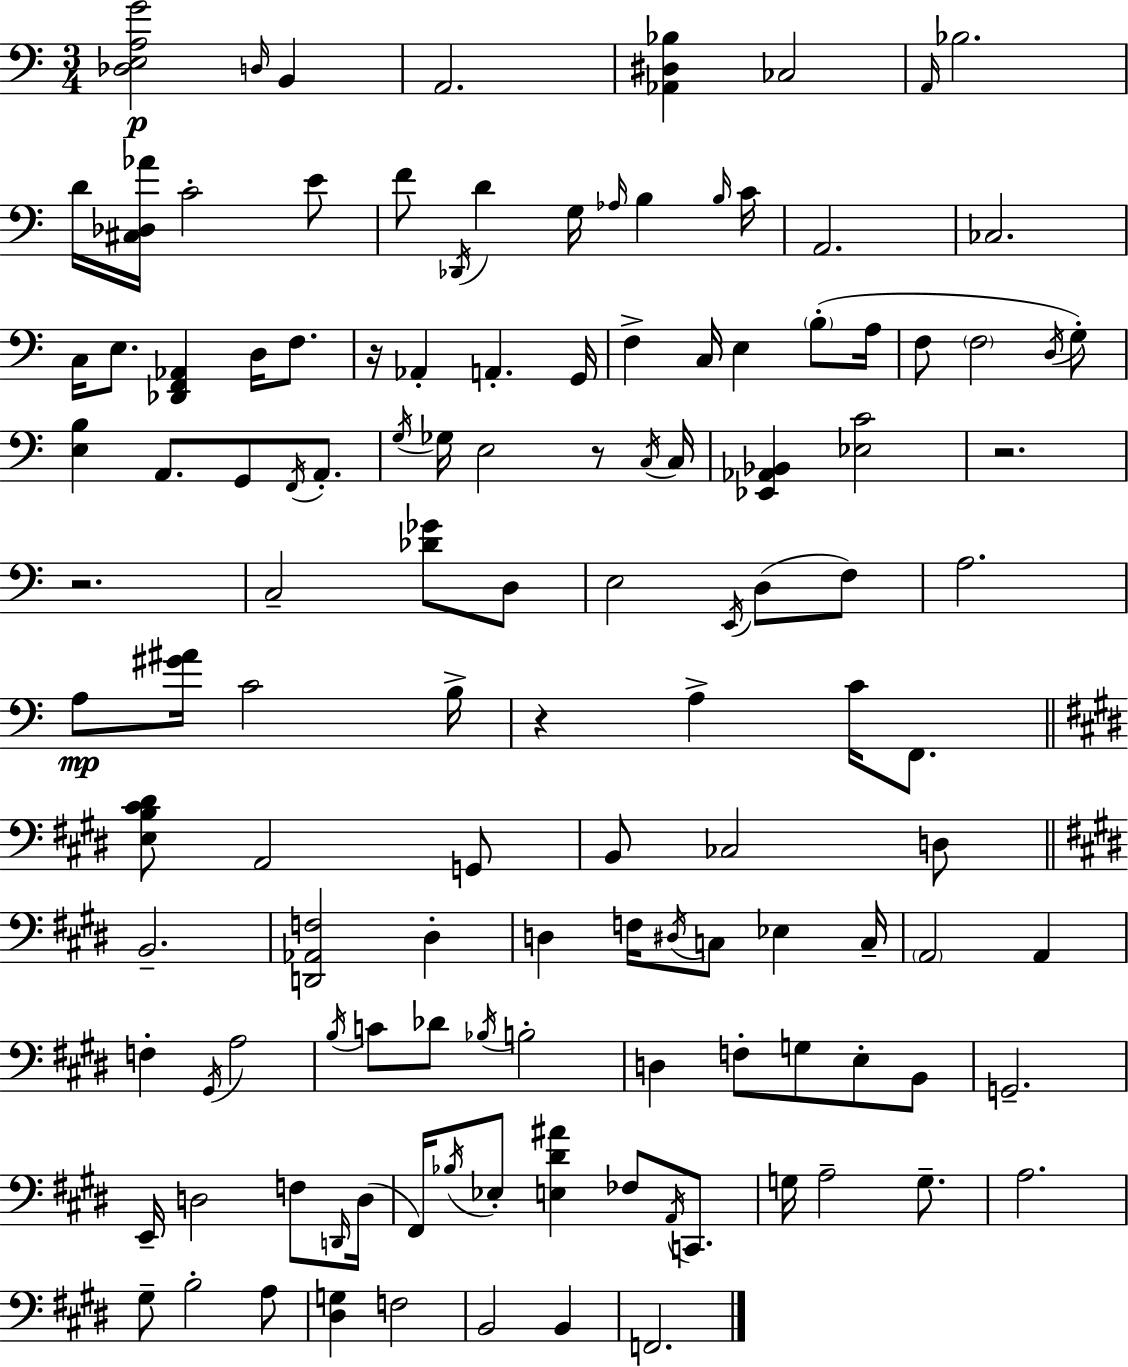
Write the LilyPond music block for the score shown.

{
  \clef bass
  \numericTimeSignature
  \time 3/4
  \key c \major
  <des e a g'>2\p \grace { d16 } b,4 | a,2. | <aes, dis bes>4 ces2 | \grace { a,16 } bes2. | \break d'16 <cis des aes'>16 c'2-. e'8 | f'8 \acciaccatura { des,16 } d'4 g16 \grace { aes16 } b4 \grace { b16 } c'16 | a,2. | ces2. | \break c16 e8. <des, f, aes,>4 d16 f8. | r16 aes,4-. a,4.-. g,16 | f4-> c16 e4 \parenthesize b8-.( a16 | f8 \parenthesize f2 \acciaccatura { d16 } g8-.) | \break <e b>4 a,8. g,8 \acciaccatura { f,16 } a,8.-. | \acciaccatura { g16 } ges16 e2 r8 \acciaccatura { c16 } c16 | <ees, aes, bes,>4 <ees c'>2 | r2. | \break r2. | c2-- <des' ges'>8 d8 | e2 \acciaccatura { e,16 }( d8 f8) | a2. | \break a8\mp <gis' ais'>16 c'2 b16-> | r4 a4-> c'16 f,8. | \bar "||" \break \key e \major <e b cis' dis'>8 a,2 g,8 | b,8 ces2 d8 | \bar "||" \break \key e \major b,2.-- | <d, aes, f>2 dis4-. | d4 f16 \acciaccatura { dis16 } c8 ees4 c16-- | \parenthesize a,2 a,4 | \break f4-. \acciaccatura { gis,16 } a2 | \acciaccatura { b16 } c'8 des'8 \acciaccatura { bes16 } b2-. | d4 f8-. g8 e8-. b,8 | g,2.-- | \break e,16-- d2 f8 \grace { d,16 }( d16 | fis,16) \acciaccatura { bes16 } ees8-. <e dis' ais'>4 fes8 \acciaccatura { a,16 } c,8. | g16 a2-- g8.-- | a2. | \break gis8-- b2-. a8 | <dis g>4 f2 | b,2 b,4 | f,2. | \break \bar "|."
}